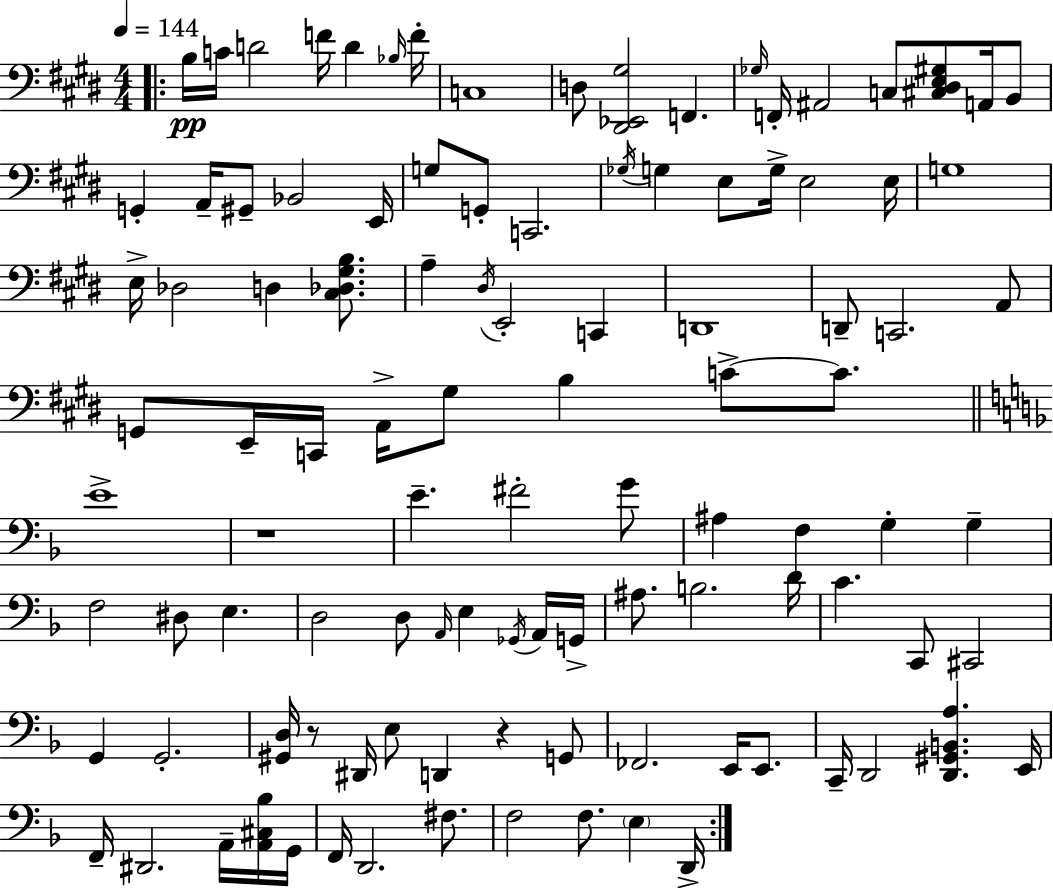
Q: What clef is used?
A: bass